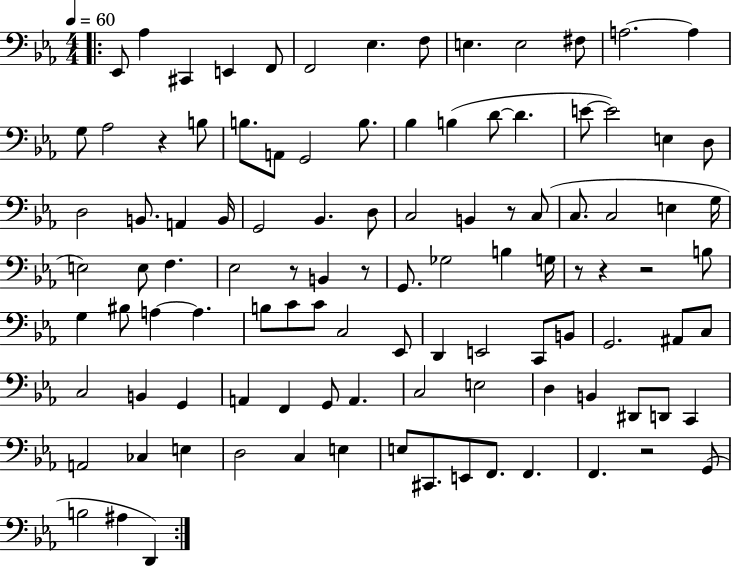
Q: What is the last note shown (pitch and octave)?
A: D2